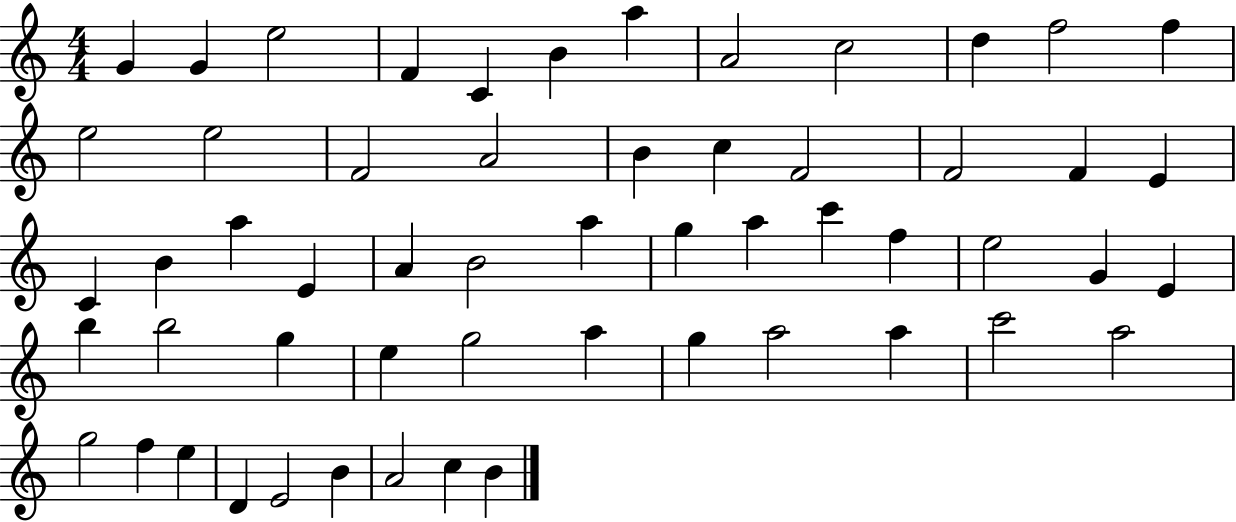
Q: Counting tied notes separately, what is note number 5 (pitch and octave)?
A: C4